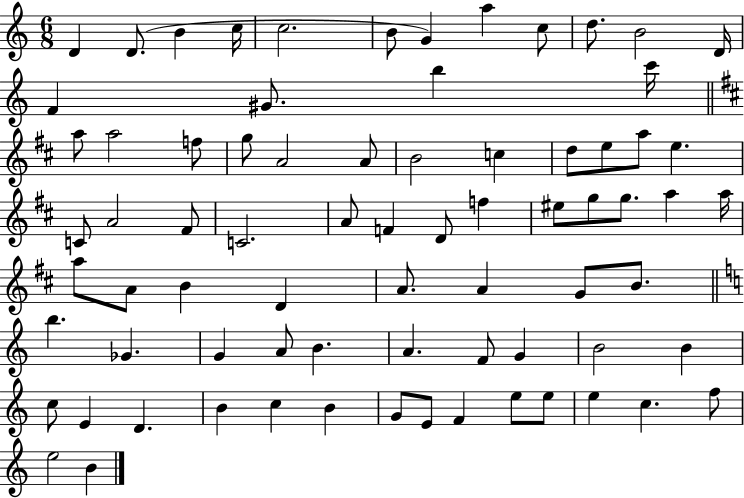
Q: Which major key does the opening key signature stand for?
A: C major